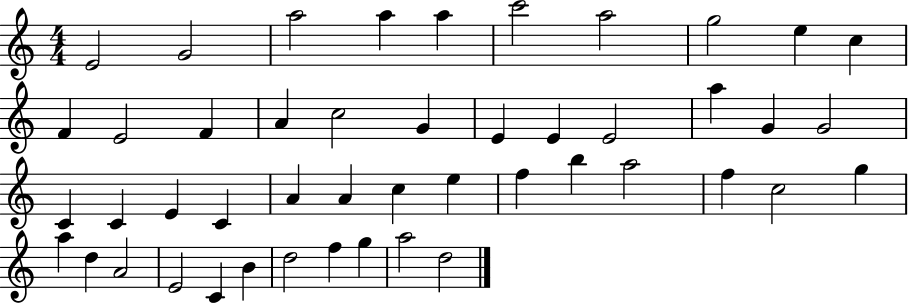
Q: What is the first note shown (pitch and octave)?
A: E4